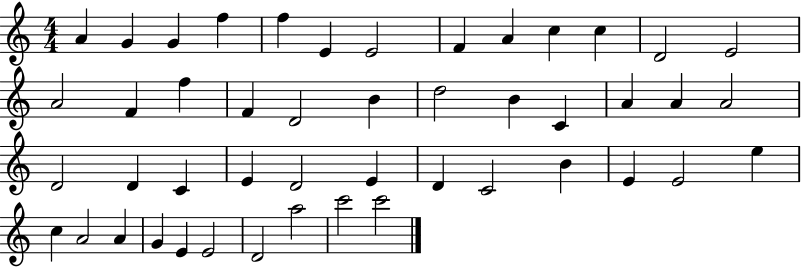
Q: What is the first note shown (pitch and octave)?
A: A4